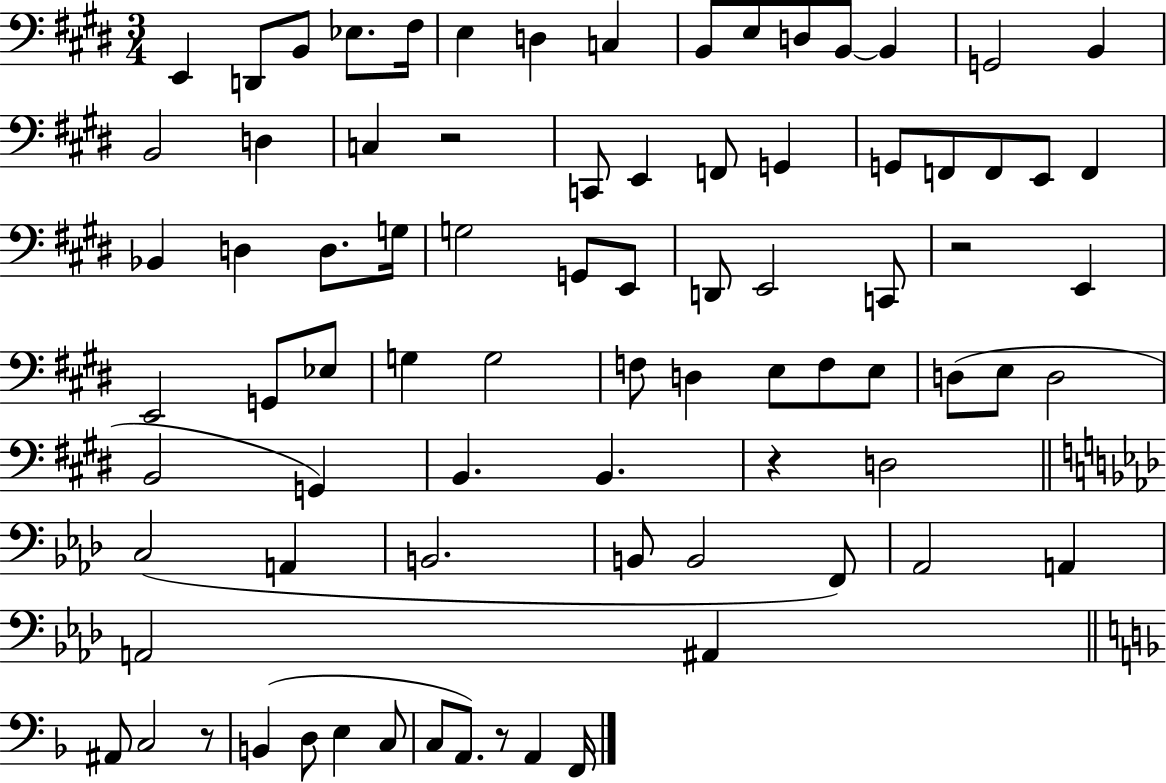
X:1
T:
M:3/4
L:1/8
K:E clef=bass
E,,2 =D,, B,, _E,3/2 F,/2 | E,2 =D,2 =C,2 | B,, E, =D, B,,- B,,2 | =G,,4 B,,2 |
B,,4 =D,2 | =C,2 z4 | =C,, E,,2 =F,, =G,,2 | =G,, =F,, =F,, E,, =F,,2 |
_B,,2 =D,2 =D,3/2 =G,/2 | =G,4 =G,, E,, | =D,, E,,4 =C,, | z4 E,,2 |
E,,4 =G,, _E, | =G,2 =G,4 | =F, =D,2 E, =F, E, | (=D, E, =D,4 |
B,,4 =G,,2) | B,,3 B,,3 | z2 =D,4 ||
K:Ab clef=bass
(C,4 =A,,2 | =B,,6 | =B,, =B,,4 F,,) | A,,4 =A,,2 |
=A,,4 ^A,,2 ||
K:Dm clef=bass
^A,, C,4 z | (=B,,2 D, E,2 C, | C, A,,3/2) z A,,2 F,,/2 |]